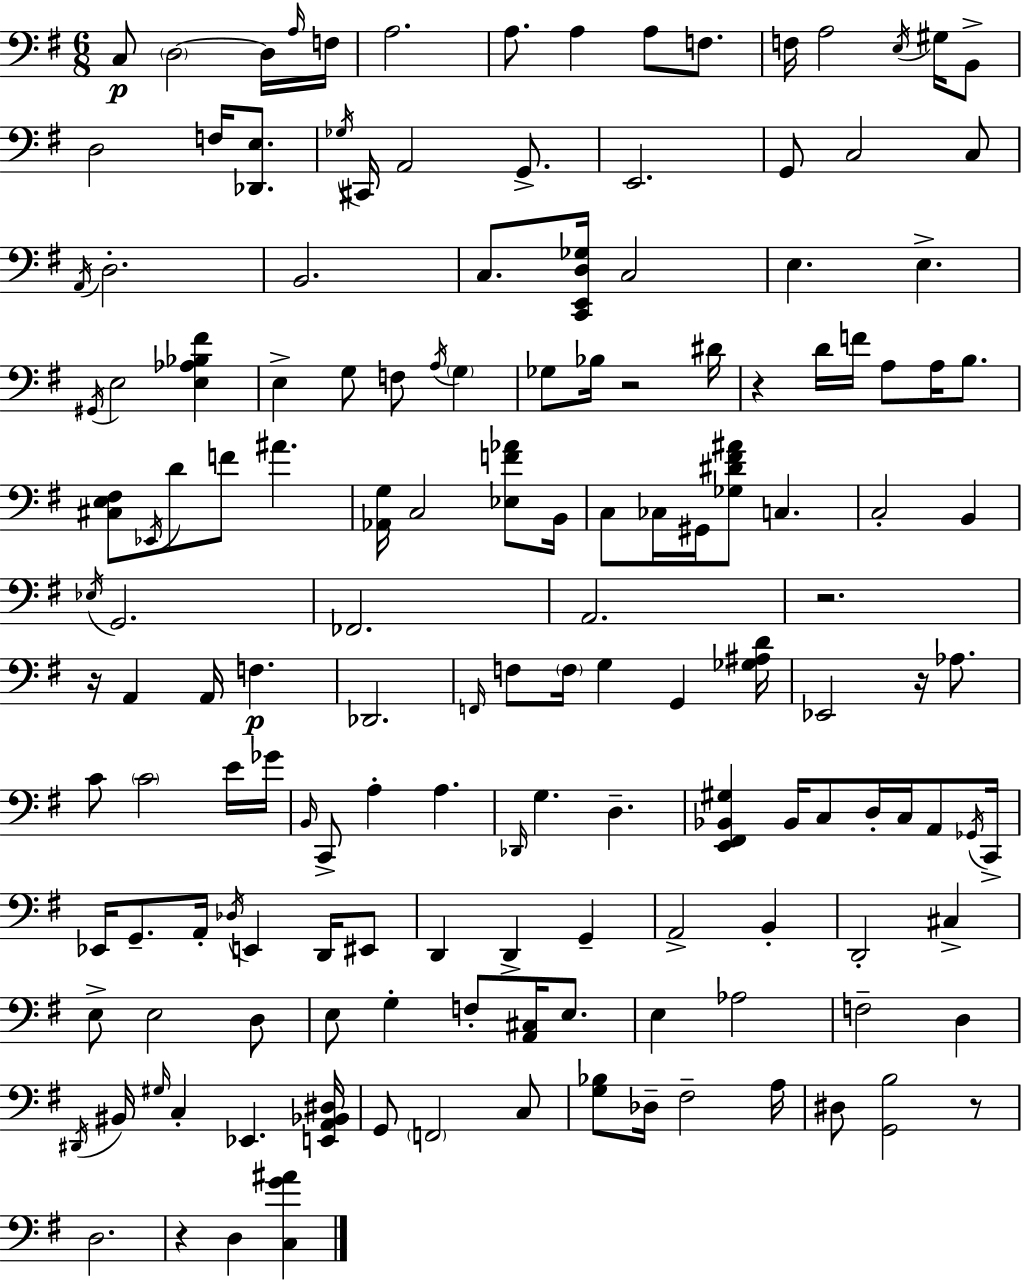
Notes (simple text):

C3/e D3/h D3/s {A3/s} F3/s A3/h. A3/e. A3/q A3/e F3/e. F3/s A3/h {E3/s} G#3/s B2/e D3/h F3/s [Db2,E3]/e. {Gb3/s} C#2/s A2/h G2/e. E2/h. G2/e C3/h C3/e {A2/s} D3/h. B2/h. C3/e. [C2,E2,D3,Gb3]/s C3/h E3/q. E3/q. {G#2/s} E3/h [E3,Ab3,Bb3,F#4]/q E3/q G3/e F3/e {A3/s} G3/q Gb3/e Bb3/s R/h D#4/s R/q D4/s F4/s A3/e A3/s B3/e. [C#3,E3,F#3]/e {Eb2/s} D4/e F4/e A#4/q. [Ab2,G3]/s C3/h [Eb3,F4,Ab4]/e B2/s C3/e Cb3/s G#2/s [Gb3,D#4,F#4,A#4]/e C3/q. C3/h B2/q {Eb3/s} G2/h. Fb2/h. A2/h. R/h. R/s A2/q A2/s F3/q. Db2/h. {F2/s} F3/e F3/s G3/q G2/q [Gb3,A#3,D4]/s Eb2/h R/s Ab3/e. C4/e C4/h E4/s Gb4/s {B2/s} C2/e A3/q A3/q. {Db2/s} G3/q. D3/q. [E2,F#2,Bb2,G#3]/q Bb2/s C3/e D3/s C3/s A2/e {Gb2/s} C2/s Eb2/s G2/e. A2/s {Db3/s} E2/q D2/s E#2/e D2/q D2/q G2/q A2/h B2/q D2/h C#3/q E3/e E3/h D3/e E3/e G3/q F3/e [A2,C#3]/s E3/e. E3/q Ab3/h F3/h D3/q {D#2/s} B#2/s {G#3/s} C3/q Eb2/q. [E2,A2,Bb2,D#3]/s G2/e F2/h C3/e [G3,Bb3]/e Db3/s F#3/h A3/s D#3/e [G2,B3]/h R/e D3/h. R/q D3/q [C3,G4,A#4]/q